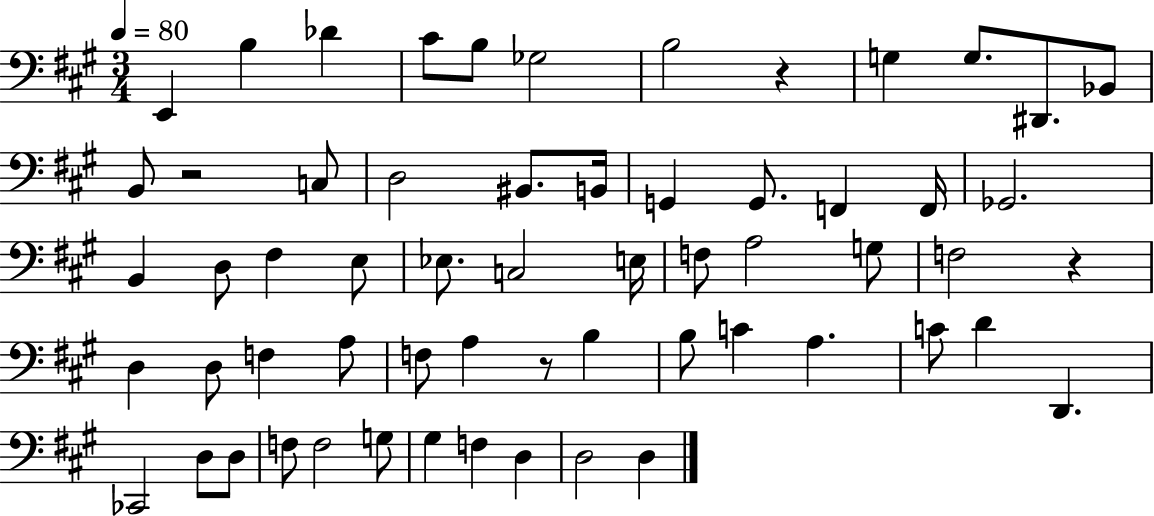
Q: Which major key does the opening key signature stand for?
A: A major